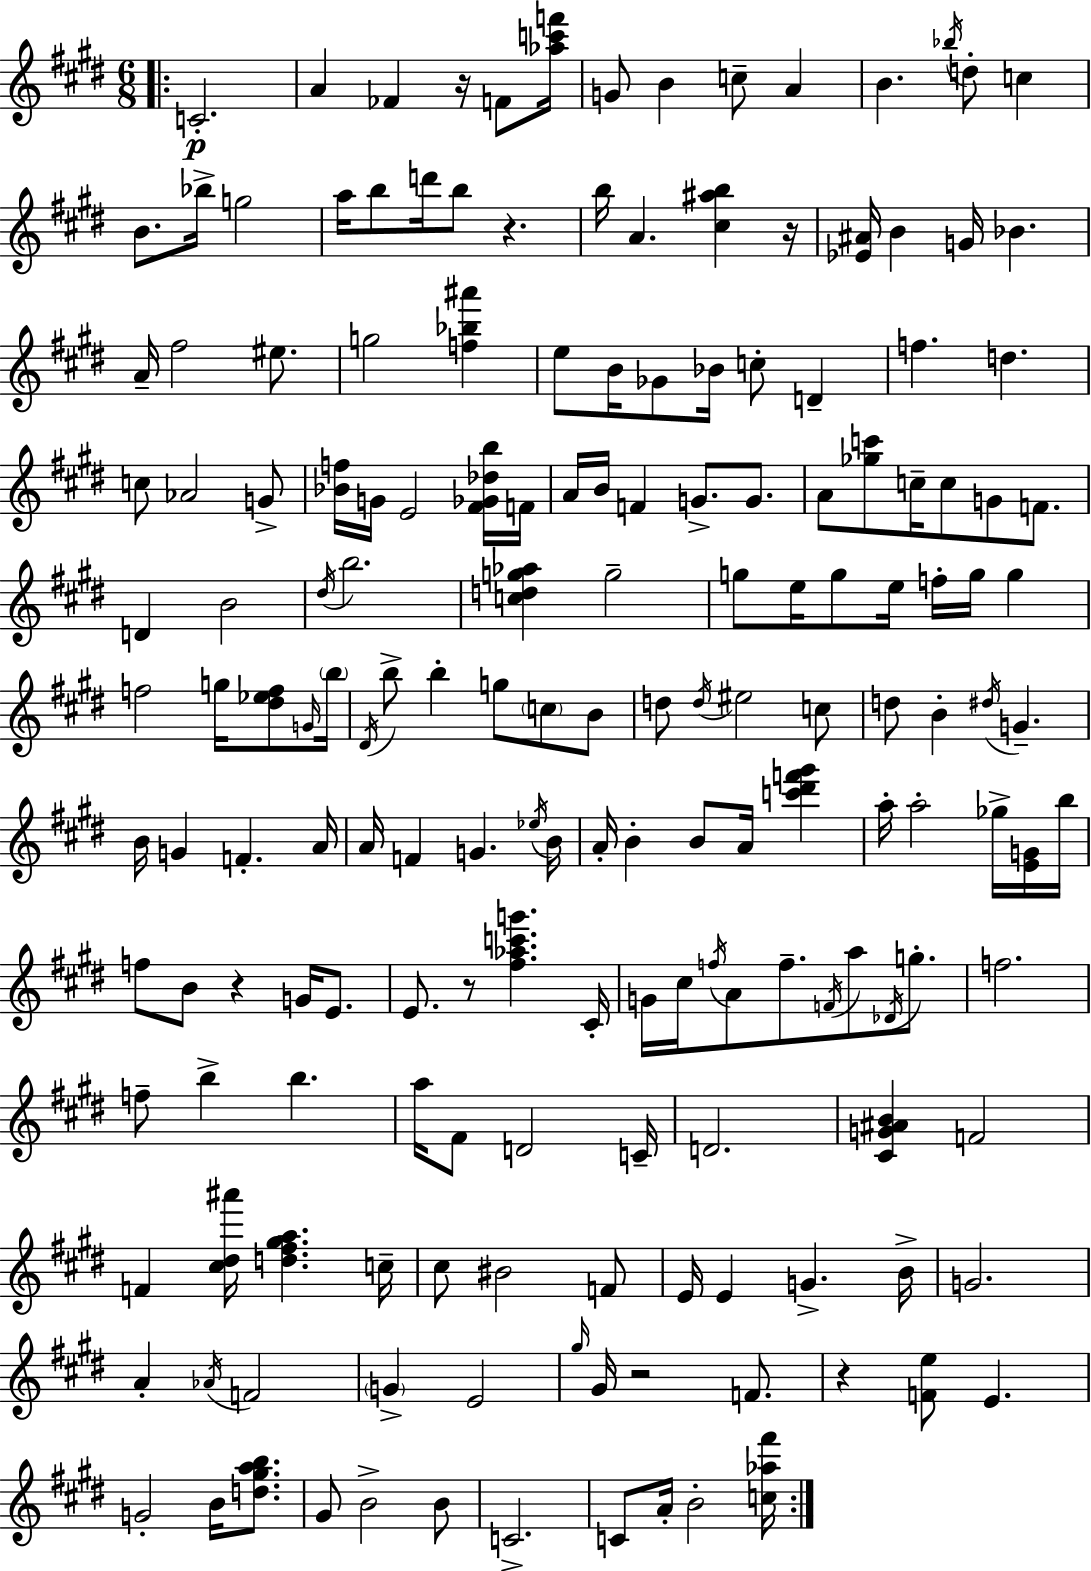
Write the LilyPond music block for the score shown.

{
  \clef treble
  \numericTimeSignature
  \time 6/8
  \key e \major
  \repeat volta 2 { \bar ".|:" c'2.-.\p | a'4 fes'4 r16 f'8 <aes'' c''' f'''>16 | g'8 b'4 c''8-- a'4 | b'4. \acciaccatura { bes''16 } d''8-. c''4 | \break b'8. bes''16-> g''2 | a''16 b''8 d'''16 b''8 r4. | b''16 a'4. <cis'' ais'' b''>4 r16 | <ees' ais'>16 b'4 g'16 bes'4. | \break a'16-- fis''2 eis''8. | g''2 <f'' bes'' ais'''>4 | e''8 b'16 ges'8 bes'16 c''8-. d'4-- | f''4. d''4. | \break c''8 aes'2 g'8-> | <bes' f''>16 g'16 e'2 <fis' ges' des'' b''>16 f'16 | a'16 b'16 f'4 g'8.-> g'8. | a'8 <ges'' c'''>8 c''16-- c''8 g'8 f'8. | \break d'4 b'2 | \acciaccatura { dis''16 } b''2. | <c'' d'' g'' aes''>4 g''2-- | g''8 e''16 g''8 e''16 f''16-. g''16 g''4 | \break f''2 g''16 <dis'' ees'' f''>8 \grace { g'16 } \parenthesize b''16 | \acciaccatura { dis'16 } b''8-> b''4-. g''8 \parenthesize c''8 b'8 | d''8 \acciaccatura { d''16 } eis''2 c''8 | d''8 b'4-. \acciaccatura { dis''16 } g'4.-- | \break b'16 g'4 f'4.-. a'16 | a'16 f'4 g'4. \acciaccatura { ees''16 } b'16 | a'16-. b'4-. b'8 a'16 <c''' dis''' f''' gis'''>4 | a''16-. a''2-. ges''16-> <e' g'>16 b''16 | \break f''8 b'8 r4 g'16 e'8. | e'8. r8 <fis'' aes'' c''' g'''>4. cis'16-. | g'16 cis''16 \acciaccatura { f''16 } a'8 f''8.-- \acciaccatura { f'16 } a''8 \acciaccatura { des'16 } g''8.-. | f''2. | \break f''8-- b''4-> b''4. | a''16 fis'8 d'2 c'16-- | d'2. | <cis' g' ais' b'>4 f'2 | \break f'4 <cis'' dis'' ais'''>16 <d'' fis'' gis'' a''>4. c''16-- | cis''8 bis'2 f'8 | e'16 e'4 g'4.-> b'16-> | g'2. | \break a'4-. \acciaccatura { aes'16 } f'2 | \parenthesize g'4-> e'2 | \grace { gis''16 } gis'16 r2 f'8. | r4 <f' e''>8 e'4. | \break g'2-. b'16 <d'' gis'' a'' b''>8. | gis'8 b'2-> b'8 | c'2.-> | c'8 a'16-. b'2-. <c'' aes'' fis'''>16 | \break }
}